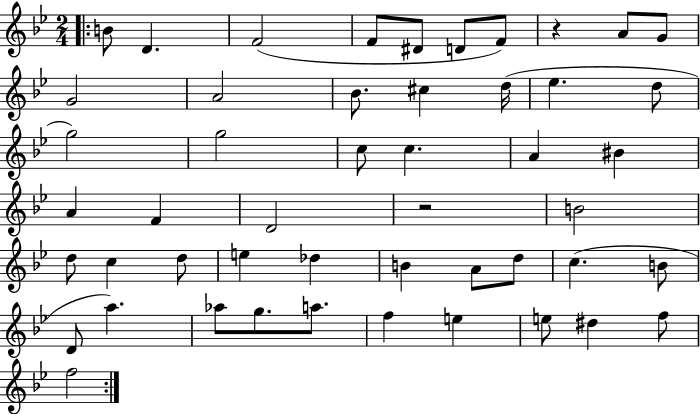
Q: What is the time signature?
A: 2/4